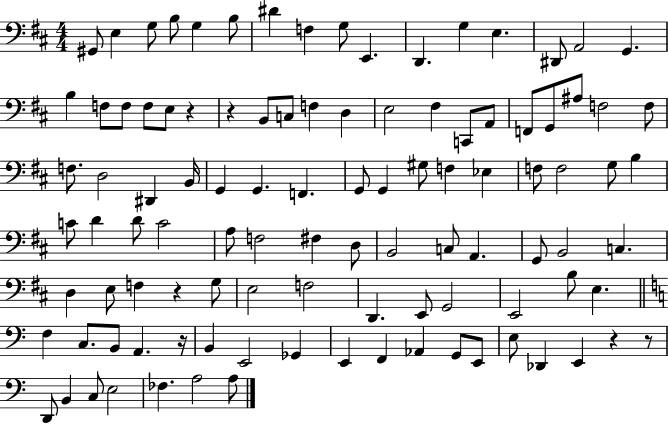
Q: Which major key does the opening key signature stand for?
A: D major